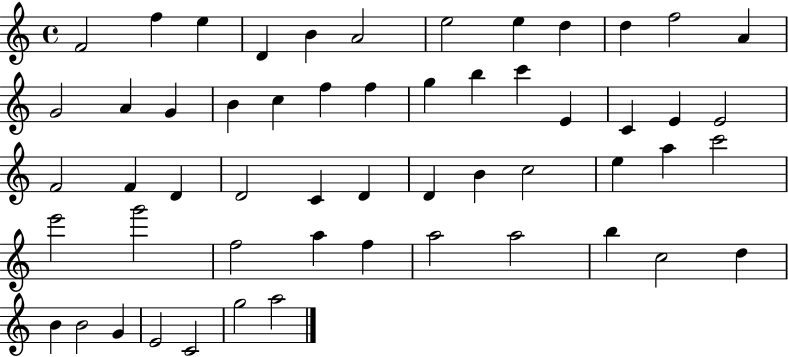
{
  \clef treble
  \time 4/4
  \defaultTimeSignature
  \key c \major
  f'2 f''4 e''4 | d'4 b'4 a'2 | e''2 e''4 d''4 | d''4 f''2 a'4 | \break g'2 a'4 g'4 | b'4 c''4 f''4 f''4 | g''4 b''4 c'''4 e'4 | c'4 e'4 e'2 | \break f'2 f'4 d'4 | d'2 c'4 d'4 | d'4 b'4 c''2 | e''4 a''4 c'''2 | \break e'''2 g'''2 | f''2 a''4 f''4 | a''2 a''2 | b''4 c''2 d''4 | \break b'4 b'2 g'4 | e'2 c'2 | g''2 a''2 | \bar "|."
}